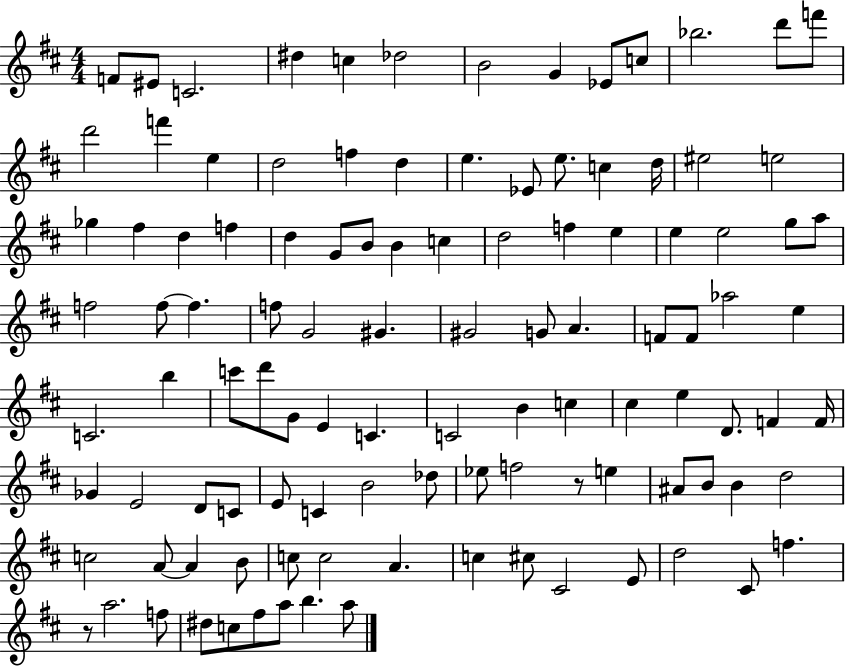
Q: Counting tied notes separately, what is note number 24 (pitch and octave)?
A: D5